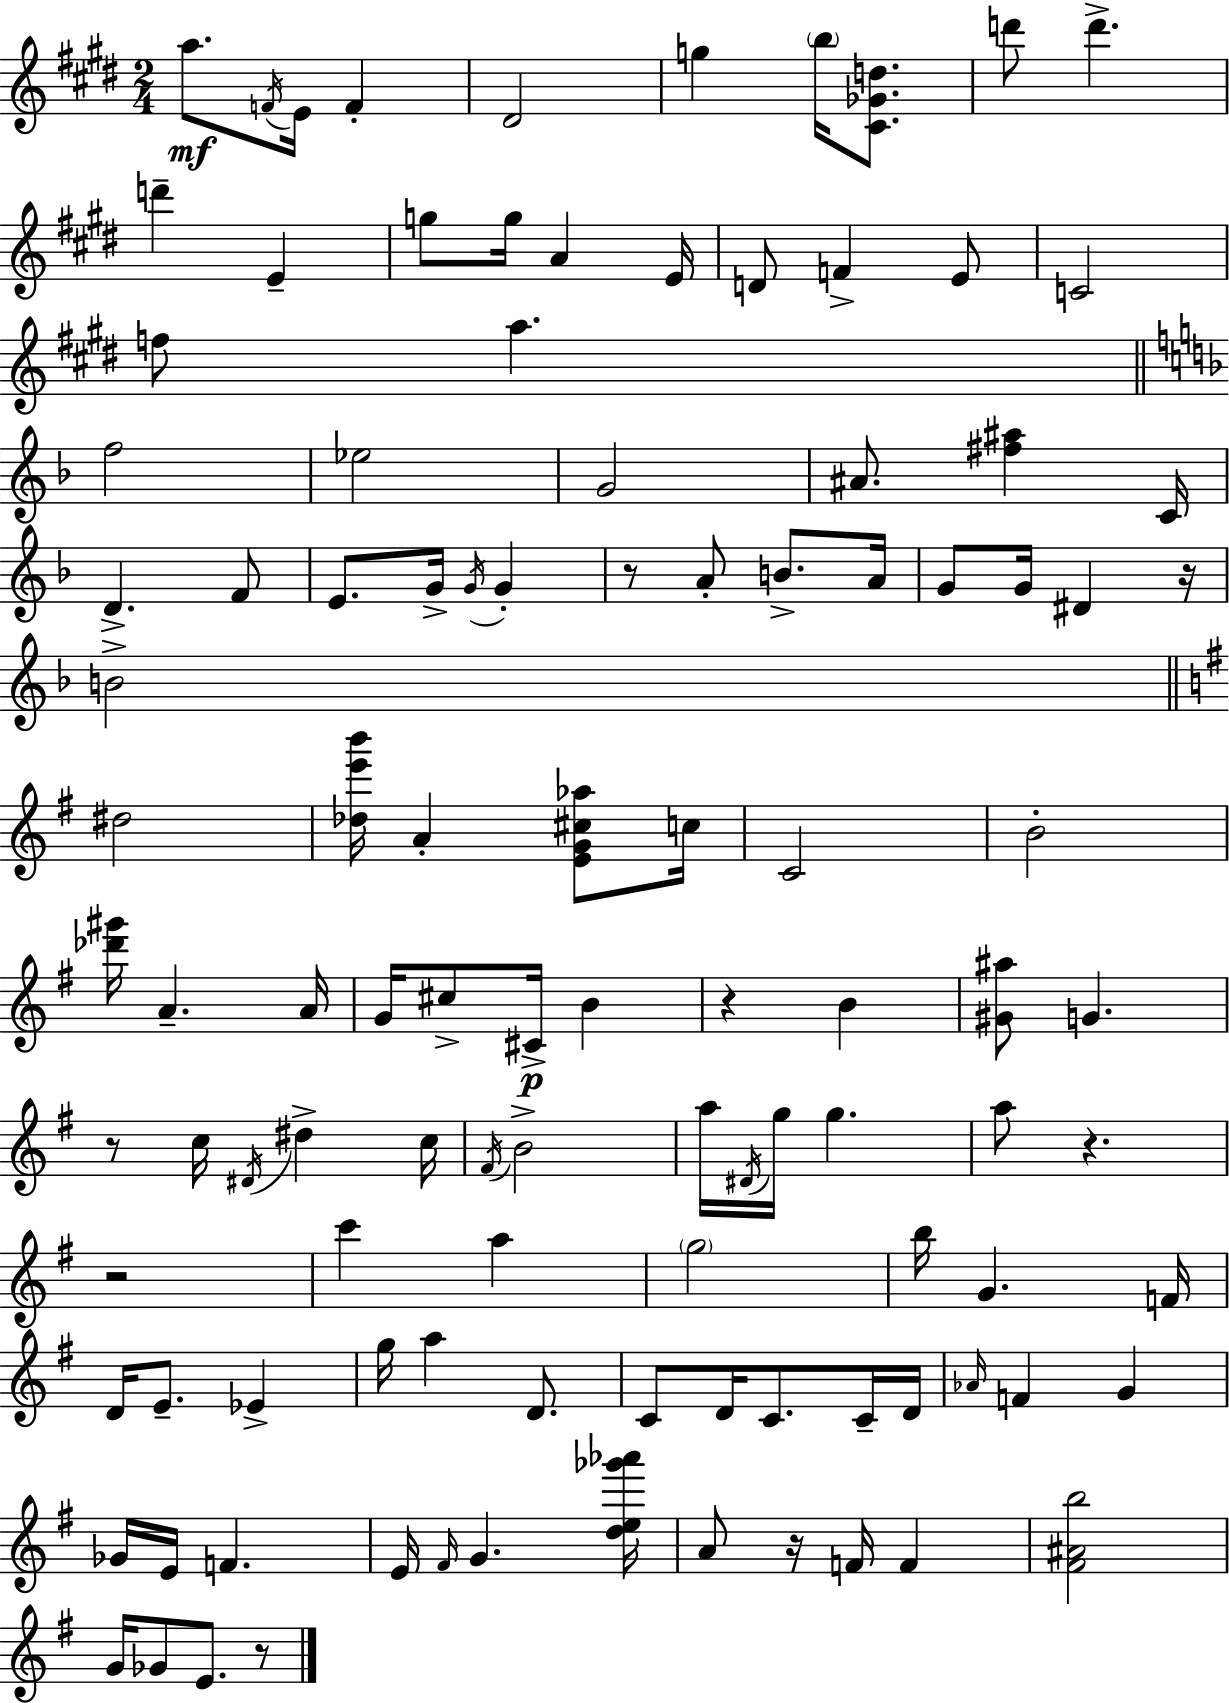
{
  \clef treble
  \numericTimeSignature
  \time 2/4
  \key e \major
  a''8.\mf \acciaccatura { f'16 } e'16 f'4-. | dis'2 | g''4 \parenthesize b''16 <cis' ges' d''>8. | d'''8 d'''4.-> | \break d'''4-- e'4-- | g''8 g''16 a'4 e'16 | d'8 f'4-> e'8 | c'2 | \break f''8 a''4. | \bar "||" \break \key d \minor f''2 | ees''2 | g'2 | ais'8. <fis'' ais''>4 c'16 | \break d'4.-> f'8 | e'8. g'16-> \acciaccatura { g'16 } g'4-. | r8 a'8-. b'8.-> a'16 | g'8 g'16 dis'4 r16 | \break b'2-> | \bar "||" \break \key g \major dis''2 | <des'' e''' b'''>16 a'4-. <e' g' cis'' aes''>8 c''16 | c'2 | b'2-. | \break <des''' gis'''>16 a'4.-- a'16 | g'16 cis''8-> cis'16->\p b'4 | r4 b'4 | <gis' ais''>8 g'4. | \break r8 c''16 \acciaccatura { dis'16 } dis''4-> c''16 | \acciaccatura { fis'16 } b'2-> | a''16 \acciaccatura { dis'16 } g''16 g''4. | a''8 r4. | \break r2 | c'''4 a''4 | \parenthesize g''2 | b''16 g'4. f'16 | \break d'16 e'8.-- ees'4-> | g''16 a''4 d'8. | c'8 d'16 c'8. c'16-- d'16 | \grace { aes'16 } f'4 g'4 | \break ges'16 e'16 f'4. | e'16 \grace { fis'16 } g'4. <d'' e'' ges''' aes'''>16 | a'8 r16 f'16 f'4 | <fis' ais' b''>2 | \break g'16 ges'8 e'8. r8 | \bar "|."
}